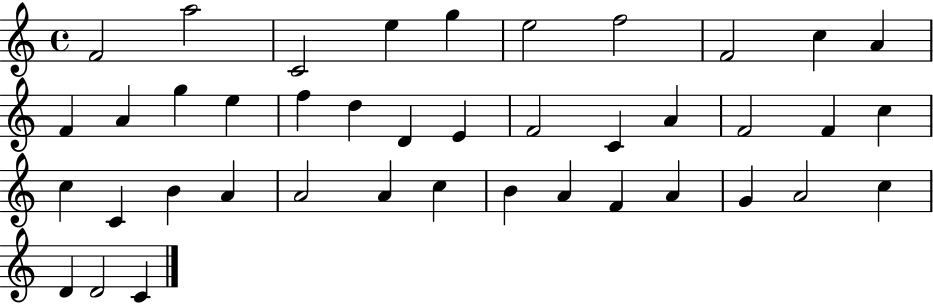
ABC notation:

X:1
T:
M:C
L:1/8
K:C
F4 a4 | C4 e2 g2 | e4 f4 | F4 c2 A2 |
F2 A2 g2 e2 | f2 d2 D2 E2 | F4 C2 A2 | F4 F2 c2 |
c2 C2 B2 A2 | A4 A2 c2 | B2 A2 F2 A2 | G2 A4 c2 |
D2 D4 C2 |]